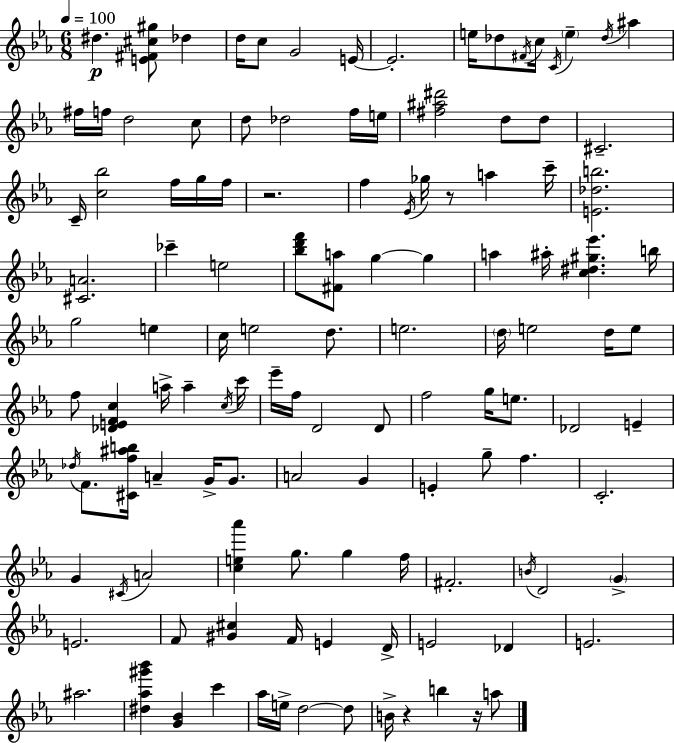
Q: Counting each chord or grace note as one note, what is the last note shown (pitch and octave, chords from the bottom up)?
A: A5